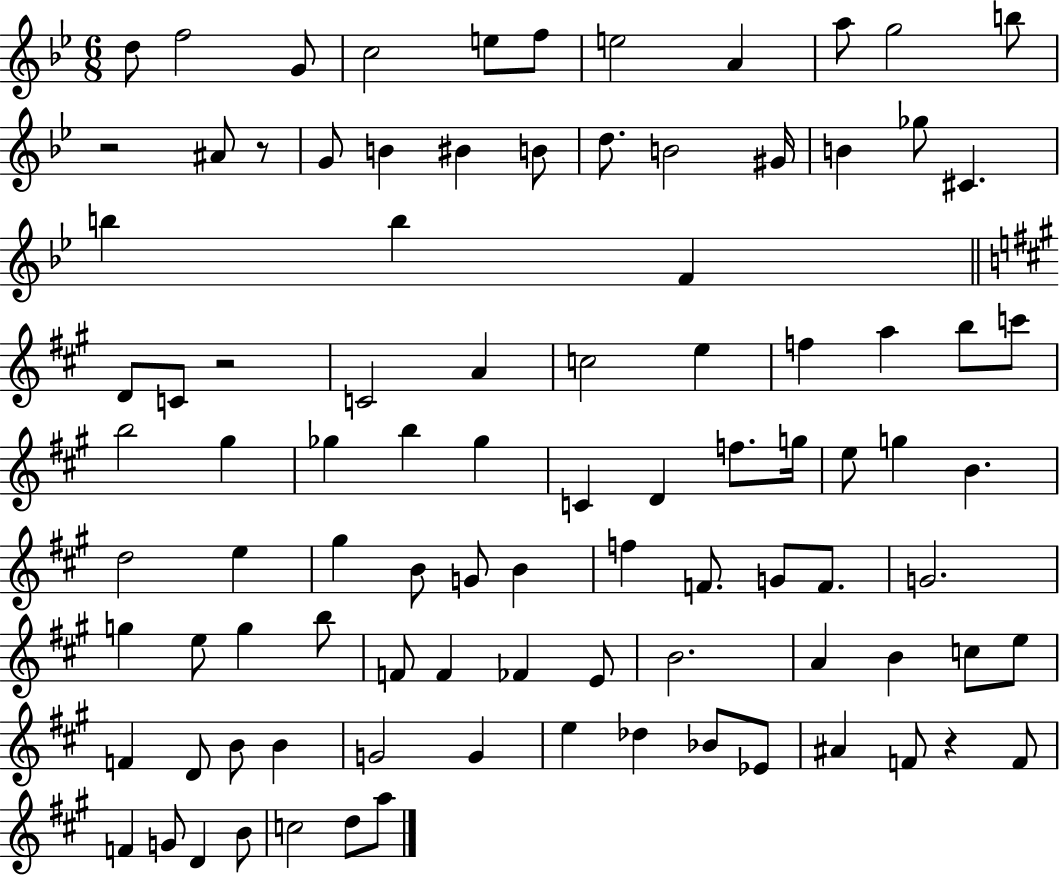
X:1
T:
M:6/8
L:1/8
K:Bb
d f4 G | c4 =e f | =e4 A2 | a g4 =b |
z4 ^A z | G =B2 ^B2 =B | d3/2 =B4 ^G/2 | =B2 _g ^C3 |
=b2 =b2 F2 ||
K:A
D =C z4 | =C4 A2 | =c4 e2 | =f2 a2 b =c' |
b4 g2 | _g2 b2 _g2 | =C2 D2 =f3/2 =g/2 | e =g2 B3 |
d4 e2 | g2 B =G B2 | =f2 =F3/2 =G =F3/2 | =G6 |
=g2 e =g2 b | =F =F2 _F2 E | B6 | A2 B2 =c e |
=F2 D B B2 | =G4 =G2 | e2 _d2 _B _E | ^A2 =F z2 =F |
=F2 =G D2 B | =c4 d a |]